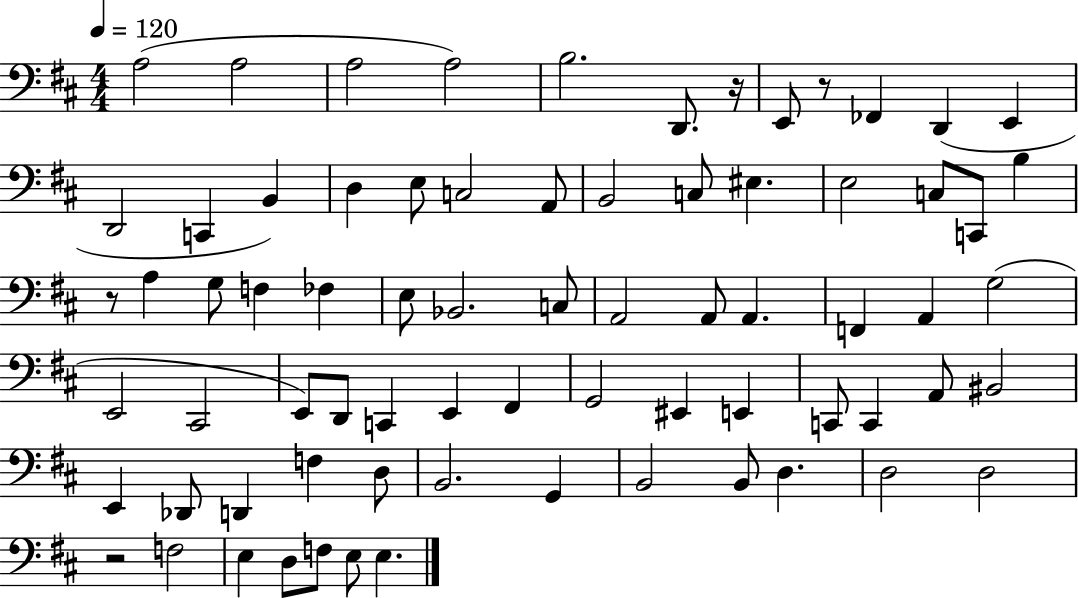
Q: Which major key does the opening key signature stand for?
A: D major